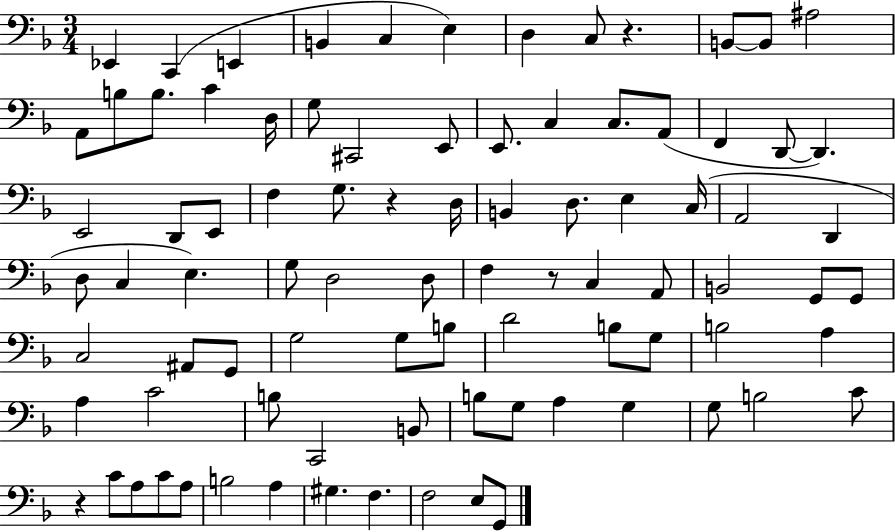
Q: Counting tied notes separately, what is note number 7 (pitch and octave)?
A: D3